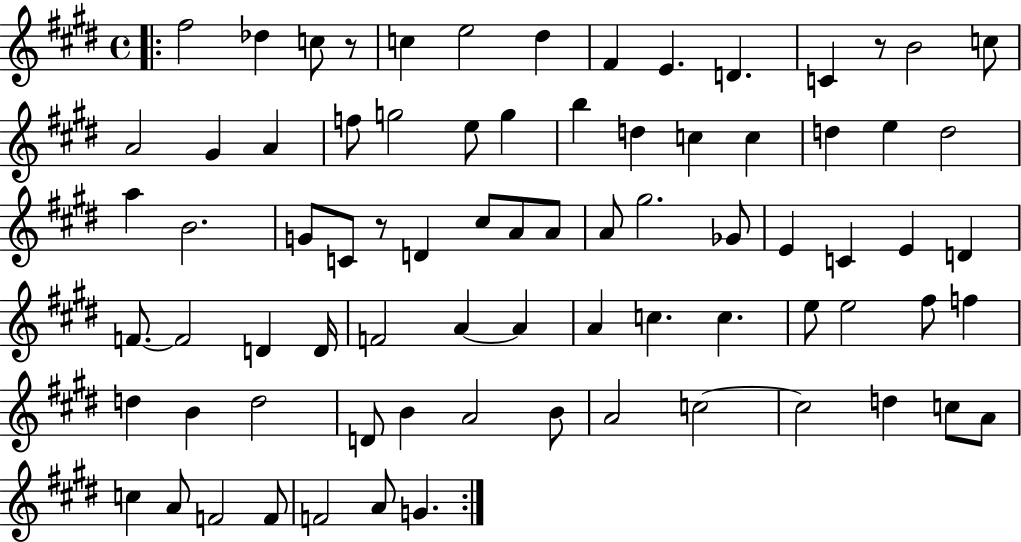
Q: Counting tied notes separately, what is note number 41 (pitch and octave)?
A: D4